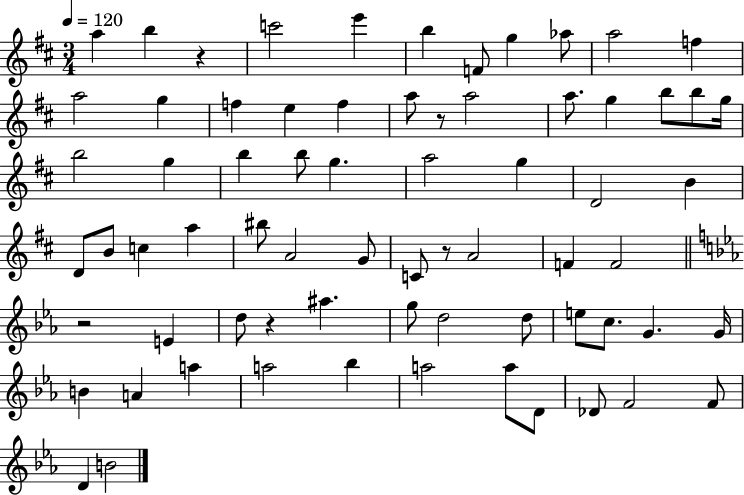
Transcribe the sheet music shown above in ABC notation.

X:1
T:
M:3/4
L:1/8
Q:1/4=120
K:D
a2 b2 z2 | =c'4 e'2 | b2 =F g2 _a | a4 =f2 |
a4 g2 | =f2 e2 =f2 | a z a4 | a3/2 g2 b b g/2 |
b4 g2 | b2 b g3 | a4 g2 | D4 B2 |
D B =c2 a2 | ^b A4 G | =C z A4 | =F2 =F4 ||
K:Eb
z4 =E2 | d z2 ^a3 | g d4 d | =e c3/2 G3 G/2 |
=B2 =A2 =a2 | =a4 b2 | =a4 =a D | _D F4 F |
D2 =B4 |]